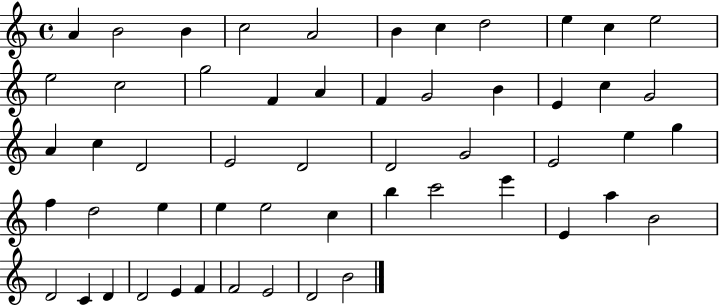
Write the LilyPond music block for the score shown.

{
  \clef treble
  \time 4/4
  \defaultTimeSignature
  \key c \major
  a'4 b'2 b'4 | c''2 a'2 | b'4 c''4 d''2 | e''4 c''4 e''2 | \break e''2 c''2 | g''2 f'4 a'4 | f'4 g'2 b'4 | e'4 c''4 g'2 | \break a'4 c''4 d'2 | e'2 d'2 | d'2 g'2 | e'2 e''4 g''4 | \break f''4 d''2 e''4 | e''4 e''2 c''4 | b''4 c'''2 e'''4 | e'4 a''4 b'2 | \break d'2 c'4 d'4 | d'2 e'4 f'4 | f'2 e'2 | d'2 b'2 | \break \bar "|."
}